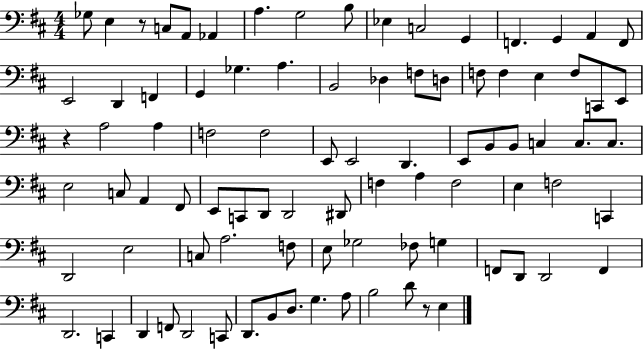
X:1
T:
M:4/4
L:1/8
K:D clef=bass
_G, E,2 z =C, A,, _A,,2 | A,3 G,4 B, | _E,2 =C,4 G,,2 | =F,,3 G,,2 A,,2 =F,, |
E,,4 D,,2 =F,,2 | G,,2 _G,3 A,3 | B,,4 _D,2 =F, =D, | =F, =F,2 E,2 =F, =C,, E,, |
z2 A,4 A,2 | =F,4 =F,4 | E,, E,,4 D,,3 | E,, B,, B,, =C,2 =C,3/2 =C,3/2 |
E,4 =C, A,,2 F,, | E,, =C,, D,, D,,4 ^D,, | =F,2 A,2 =F,4 | E,2 =F,4 =C,,2 |
D,,4 E,4 | =C, A,6 =F, | E, _G,4 _F, =G,2 | =F,, D,, D,,4 =F,,2 |
D,,6 =C,,2 | D,,2 =F,, D,,4 =C,, | D,,3/2 B,, D,3/2 G,3 A, | B,4 D z E,2 |]